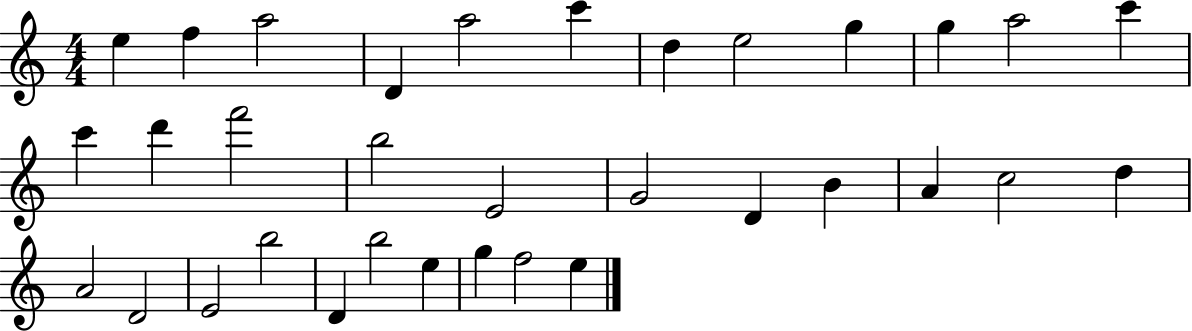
X:1
T:
M:4/4
L:1/8
K:C
e2 f2 a4 | D2 a4 c'2 | d2 e4 g2 | g2 a4 c'2 |
c'2 d'2 f'4 | b4 E4 | G4 D2 B2 | A2 c4 d2 |
A4 D4 | E4 b4 | D2 b4 e2 | g2 f4 e2 |]